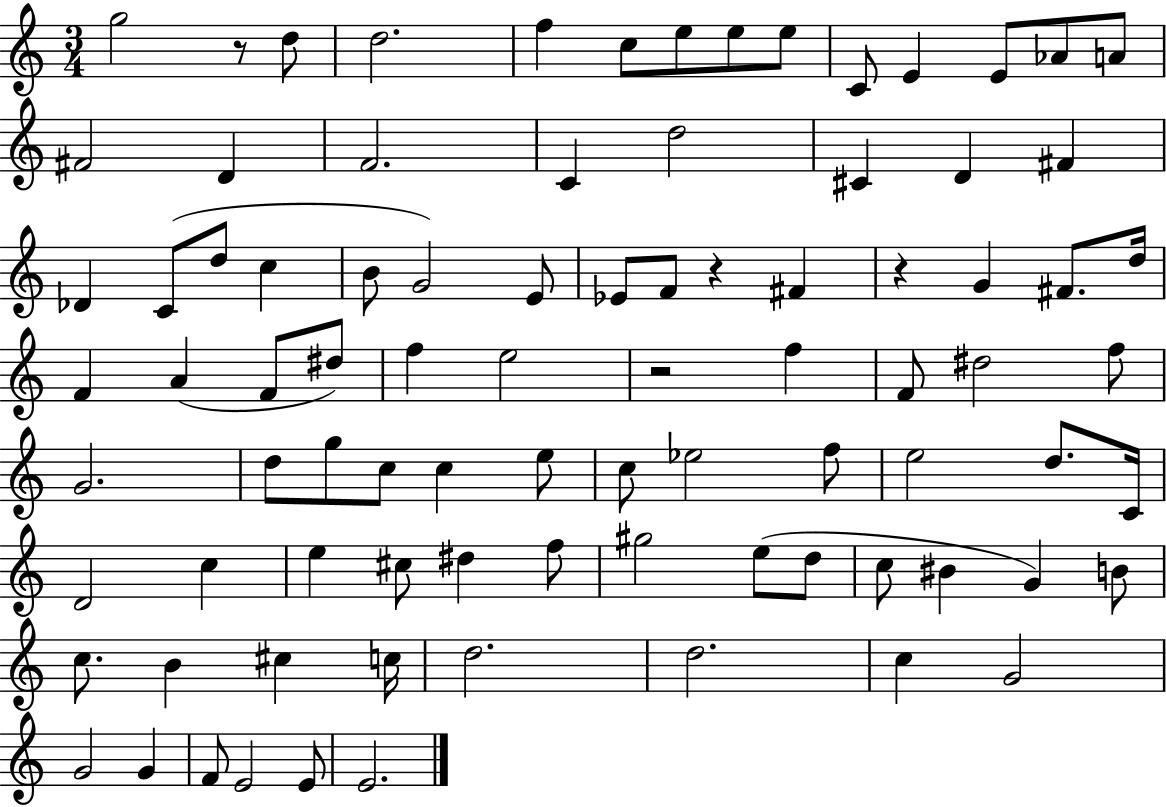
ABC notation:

X:1
T:
M:3/4
L:1/8
K:C
g4 z d | d6 | f2 c e e e | C E2 E _A =A |
^F4 D2 | F6 | C2 d4 | ^C2 D2 ^F2 |
_D2 (C =d c2 | B G4) E | _E F z2 ^F2 | z2 G2 ^F3/2 d/2 |
F2 (A2 F ^d) | f2 e4 | z4 f2 | F ^d4 f |
G6 | d g c c2 e | c _e4 f | e4 d3/2 C/2 |
D4 c2 | e2 ^c ^d2 f | ^g4 (e d | c ^B2 G2) =B |
c3/2 B2 ^c2 =c/2 | d6 | d6 | c2 G4 |
G4 G2 | F E4 E | E6 |]